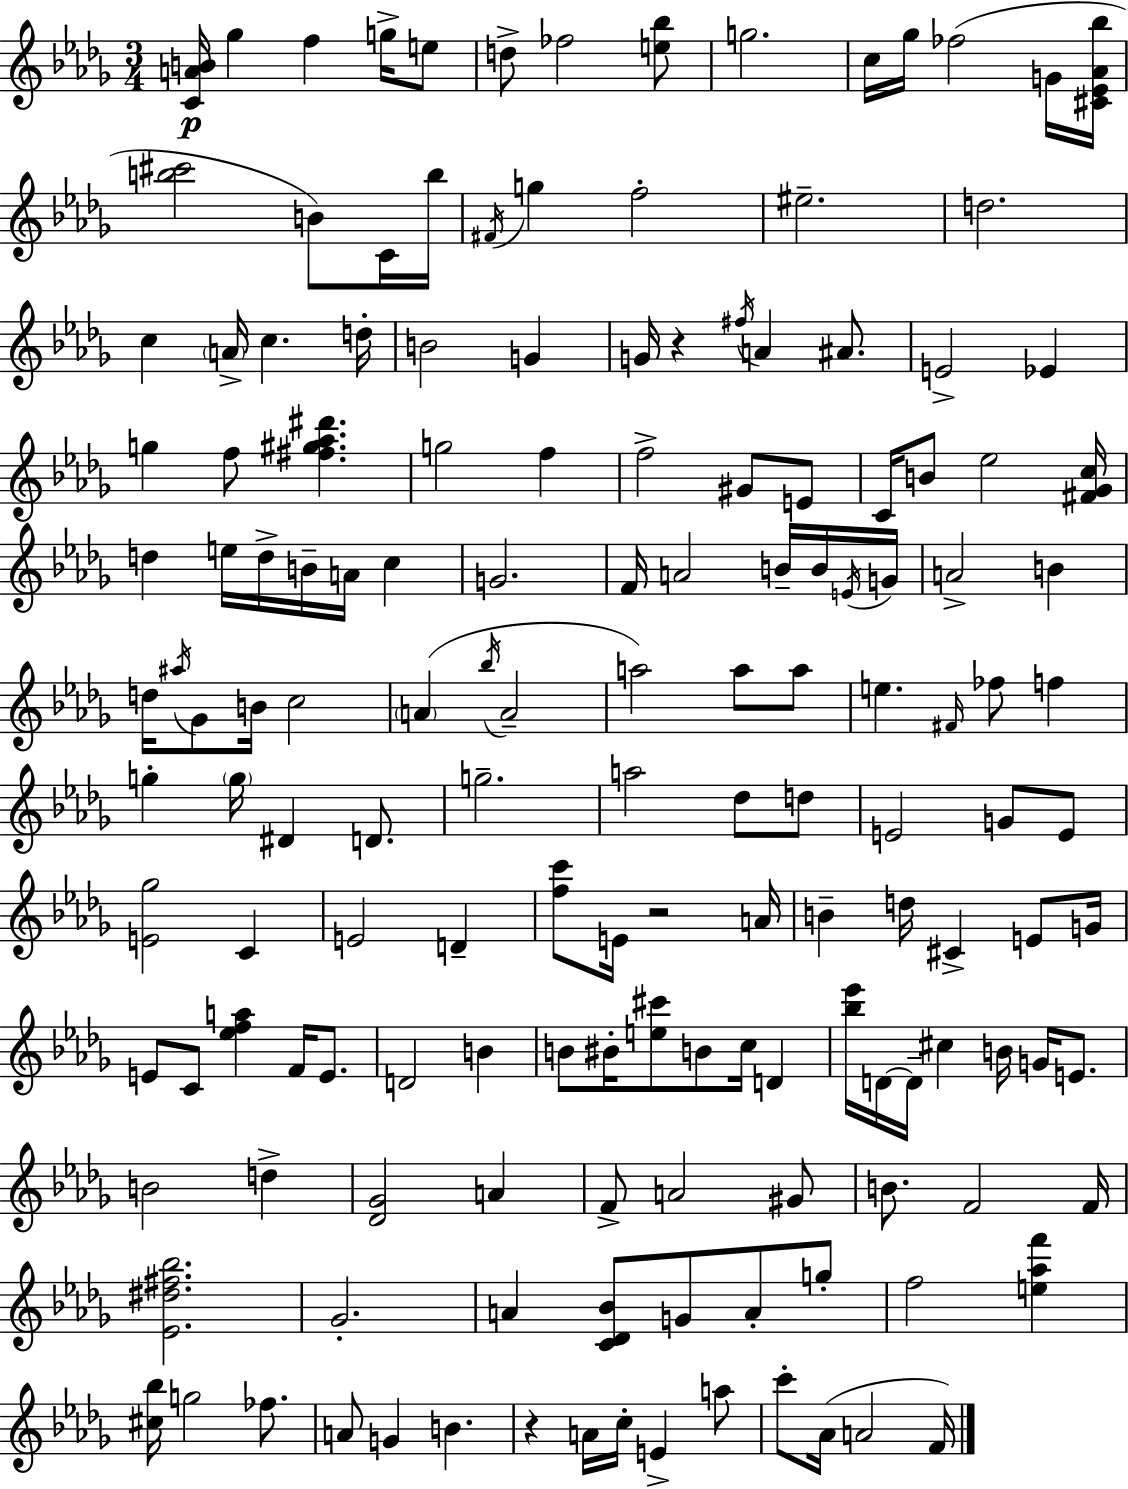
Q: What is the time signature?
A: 3/4